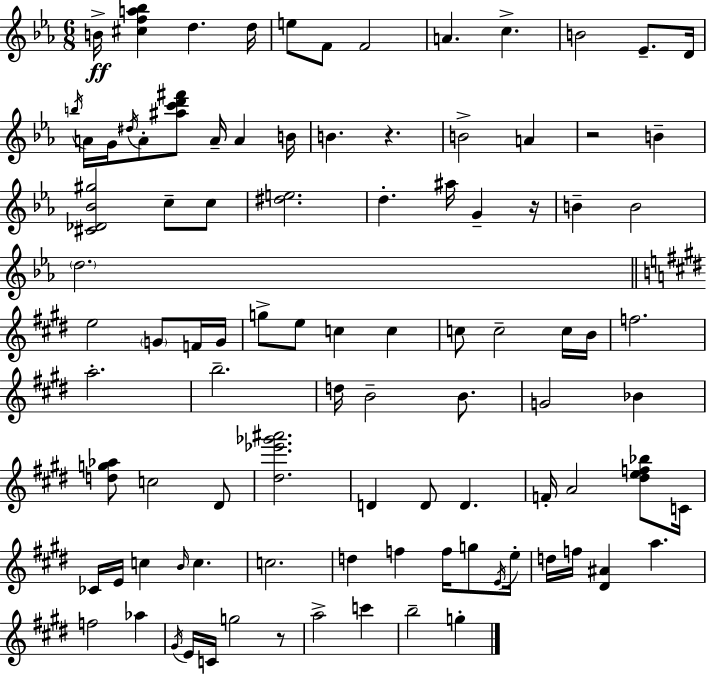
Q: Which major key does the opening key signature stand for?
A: Eb major